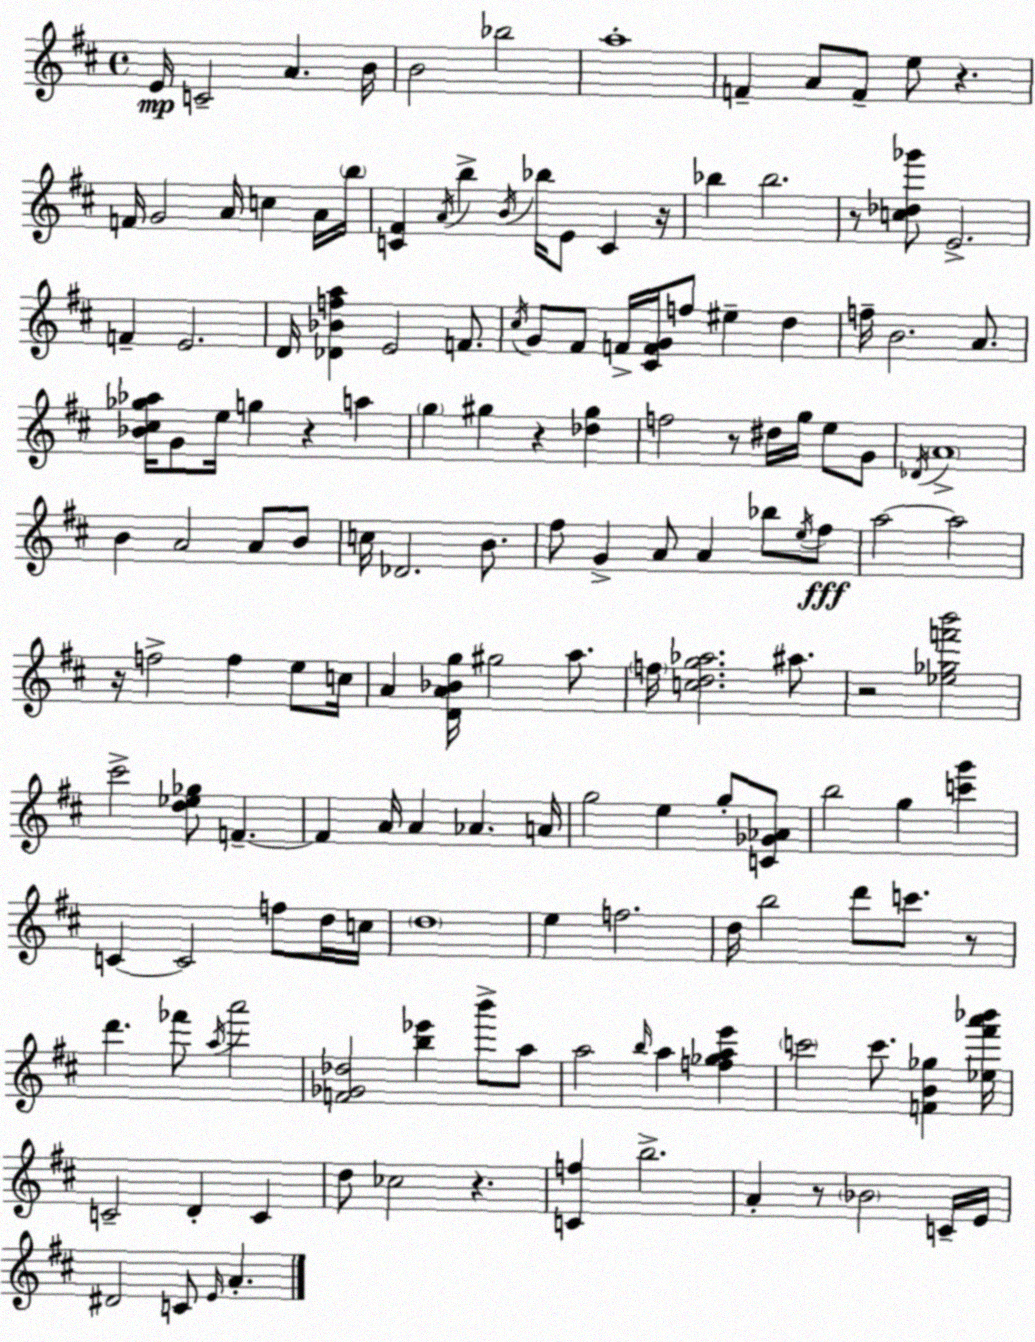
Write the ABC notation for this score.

X:1
T:
M:C
L:1/8
K:D
!mp!E/2 !tenuto!=C4 A3 B/2 | B4 _b4 | .a8 | !tenuto!=F2 A !tenuto!=F e z3 |
=F/2 G4 A/2 =c2 A/2 b/2 | [=CF]2 {/A/2} !accent!b2 {/B/2} _b/2 E =C2 z/2 | _b2 _b6 | z [=c_d_g'] !accent!E6 |
!tenuto!=F2 E6 | D/2 [_D_B=fa]2 E4 =F3/2 | {/c/2} G F !accent!=F/2 [C=FG]/2 =f !tenuto!^e2 d2 | !tenuto!=f/2 B6 A3/2 |
[_Bc_g_a]/2 =G e/2 =g2 z2 =a2 | g2 ^g2 z2 [_d^g]2 | =f4 z ^d/2 g/2 e G | {/_D/2} !accent!A8 |
B2 A4 A B | =c/2 _D6 B3/2 | f !accent!G2 A A2 _b {/e/2} !fff!f | a4- a4 |
z/2 !accent!=f4 =f2 e =c/2 | A2 [DA_Bg]/2 ^g4 a3/2 | =f/2 [=cdg_a]6 ^a3/2 | z4 [_e_g=f'b']4 |
!accent!c'4 [d_e_g] !tenuto!=F3- | =F2 A/2 A2 _A3 =A/2 | g4 e2 .g [=C_G_A] | b4 g2 [=c'g']2 |
=C2- =C4 =f d/2 =c/2 | d8 | e2 =f6 | d/2 b4 d' =c'3/2 z |
d'3 _f' {/a/2} a'4 | [=F_G_d]4 [b_e']2 !accent!b' a | a4 {b/2} a2 [=f_gae']2 | =c'4 =c'3/2 [=FB_g]2 [_e^f'a'_b']/2 |
!tenuto!=C4 .D2 =C2 | d _c4 z3 | [=C=f]2 !accent!b6 | .A2 z _B4 !tenuto!=C/2 E/2 |
^D4 =C {E/2} .A3 |]